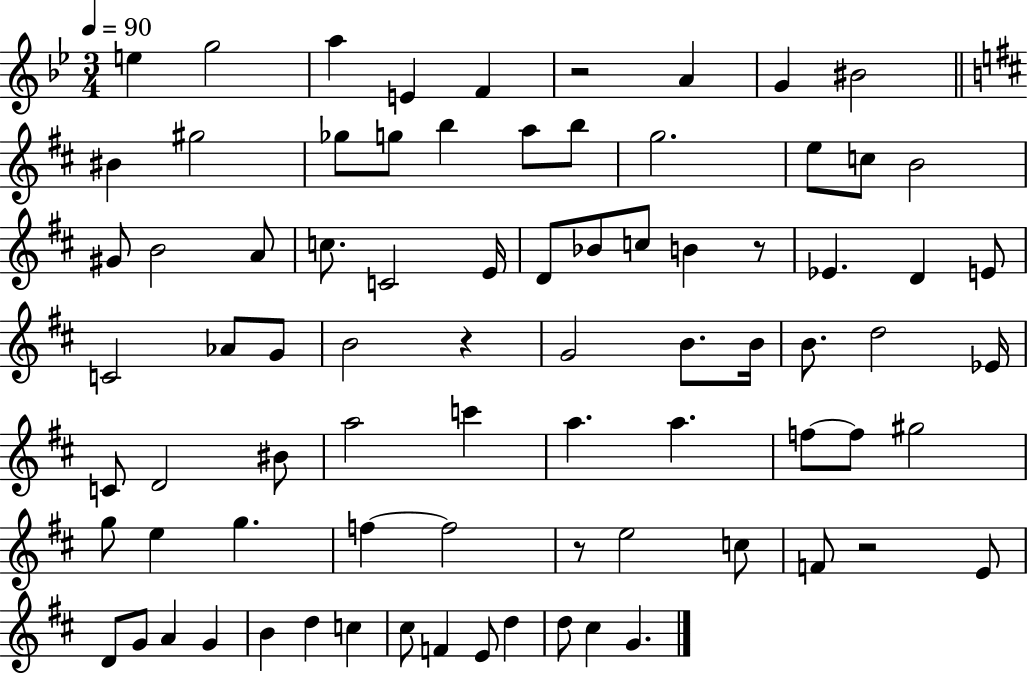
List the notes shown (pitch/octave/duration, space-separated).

E5/q G5/h A5/q E4/q F4/q R/h A4/q G4/q B#4/h B#4/q G#5/h Gb5/e G5/e B5/q A5/e B5/e G5/h. E5/e C5/e B4/h G#4/e B4/h A4/e C5/e. C4/h E4/s D4/e Bb4/e C5/e B4/q R/e Eb4/q. D4/q E4/e C4/h Ab4/e G4/e B4/h R/q G4/h B4/e. B4/s B4/e. D5/h Eb4/s C4/e D4/h B#4/e A5/h C6/q A5/q. A5/q. F5/e F5/e G#5/h G5/e E5/q G5/q. F5/q F5/h R/e E5/h C5/e F4/e R/h E4/e D4/e G4/e A4/q G4/q B4/q D5/q C5/q C#5/e F4/q E4/e D5/q D5/e C#5/q G4/q.